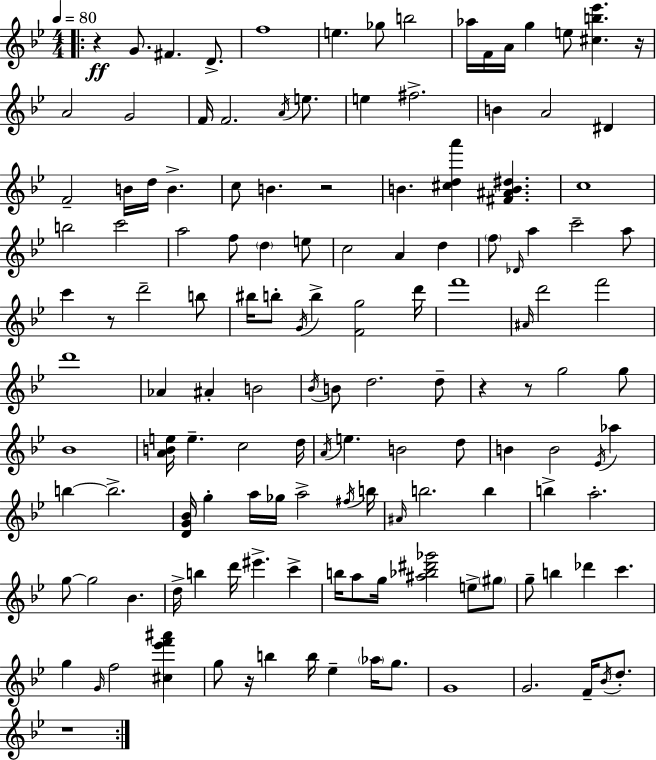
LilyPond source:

{
  \clef treble
  \numericTimeSignature
  \time 4/4
  \key bes \major
  \tempo 4 = 80
  \repeat volta 2 { \bar ".|:" r4\ff g'8. fis'4. d'8.-> | f''1 | e''4. ges''8 b''2 | aes''16 f'16 a'16 g''4 e''8 <cis'' b'' ees'''>4. r16 | \break a'2 g'2 | f'16 f'2. \acciaccatura { a'16 } e''8. | e''4 fis''2.-> | b'4 a'2 dis'4 | \break f'2-- b'16 d''16 b'4.-> | c''8 b'4. r2 | b'4. <cis'' d'' a'''>4 <fis' ais' b' dis''>4. | c''1 | \break b''2 c'''2 | a''2 f''8 \parenthesize d''4 e''8 | c''2 a'4 d''4 | \parenthesize f''8 \grace { des'16 } a''4 c'''2-- a''8 | \break c'''4 r8 d'''2-- b''8 | bis''16 b''8-. \acciaccatura { g'16 } b''4-> <f' g''>2 d'''16 | f'''1 | \grace { ais'16 } d'''2 f'''2 | \break d'''1 | aes'4 ais'4-. b'2 | \acciaccatura { bes'16 } b'8 d''2. d''8-- | r4 r8 g''2 g''8 | \break bes'1 | <a' b' e''>16 e''4.-- c''2 d''16 | \acciaccatura { a'16 } e''4. b'2 d''8 | b'4 b'2 \acciaccatura { ees'16 } aes''4 | \break b''4~ b''2.-> | <d' g' bes'>16 g''4-. a''16 ges''16 a''2-> \acciaccatura { fis''16 } b''16 | \grace { ais'16 } b''2. b''4 | b''4-> a''2.-. | \break g''8~ g''2 bes'4. | d''16-> b''4 d'''16 eis'''4.-> c'''4-> | b''16 a''8 g''16 <ais'' bes'' dis''' ges'''>2 e''8-> \parenthesize gis''8 | g''8-- b''4 des'''4 c'''4. | \break g''4 \grace { g'16 } f''2 <cis'' ees''' f''' ais'''>4 | g''8 r16 b''4 b''16 ees''4-- \parenthesize aes''16 g''8. | g'1 | g'2. f'16-- \acciaccatura { bes'16 } d''8.-. | \break r1 | }
}